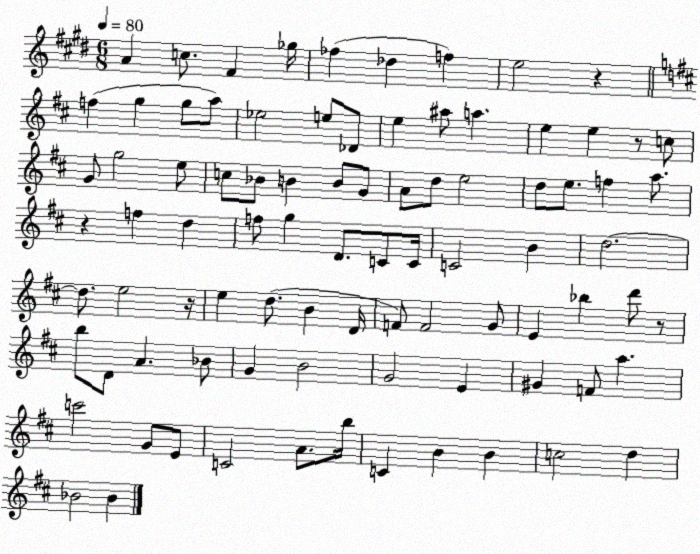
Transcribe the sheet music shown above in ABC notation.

X:1
T:
M:6/8
L:1/8
Q:1/4=80
K:E
A2 =c3/2 F2 _g/2 | (_f2 _d2 =f2) | e4 z2 ||
K:D
(=f2 g2 g a) | _e4 =e _D | e2 ^a =a3 | e2 e2 z =c |
G g4 e | =c _B =B2 =B G | A d e4 | d e3/2 =f2 a3/2 |
z2 =f2 d2 | =f g2 D3/2 =C =C/2 | =C4 B2 | d6- |
d3/2 e4 z/2 | e2 (d3/2 B2 D/2 | =F) =F4 G | E2 _b2 d' z |
b D A3 _B | G2 B4 | G4 E2 | ^G2 =F a3 |
=c'4 G E | =C4 A3/2 b/2 | =C2 B2 B2 | =c4 d2 |
_B4 _B2 |]